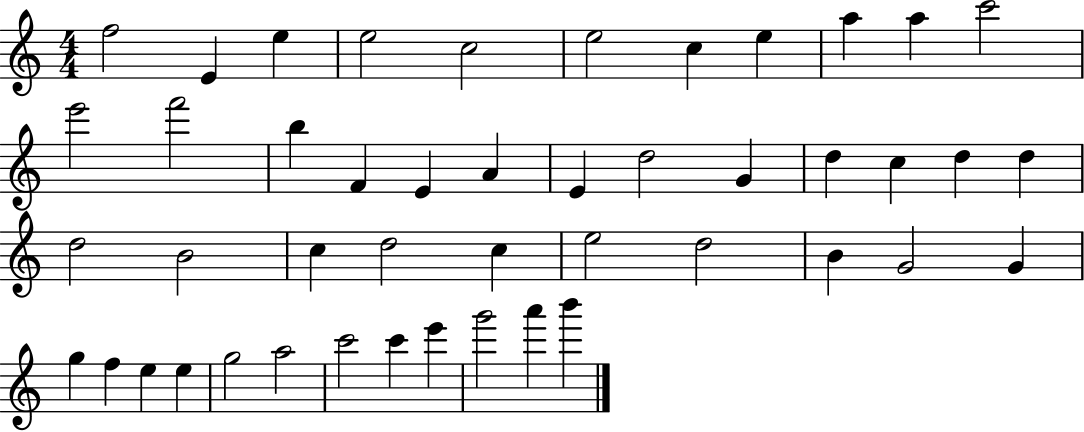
{
  \clef treble
  \numericTimeSignature
  \time 4/4
  \key c \major
  f''2 e'4 e''4 | e''2 c''2 | e''2 c''4 e''4 | a''4 a''4 c'''2 | \break e'''2 f'''2 | b''4 f'4 e'4 a'4 | e'4 d''2 g'4 | d''4 c''4 d''4 d''4 | \break d''2 b'2 | c''4 d''2 c''4 | e''2 d''2 | b'4 g'2 g'4 | \break g''4 f''4 e''4 e''4 | g''2 a''2 | c'''2 c'''4 e'''4 | g'''2 a'''4 b'''4 | \break \bar "|."
}